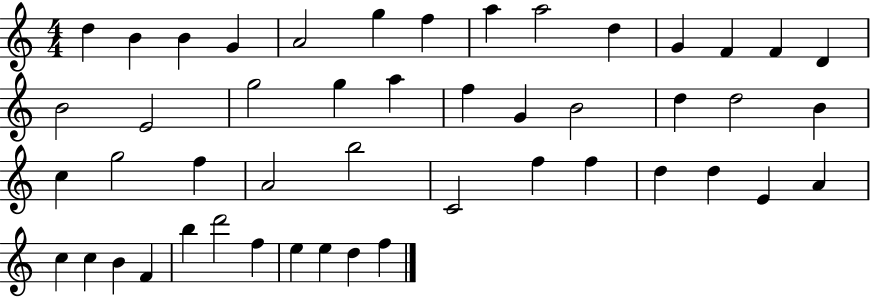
{
  \clef treble
  \numericTimeSignature
  \time 4/4
  \key c \major
  d''4 b'4 b'4 g'4 | a'2 g''4 f''4 | a''4 a''2 d''4 | g'4 f'4 f'4 d'4 | \break b'2 e'2 | g''2 g''4 a''4 | f''4 g'4 b'2 | d''4 d''2 b'4 | \break c''4 g''2 f''4 | a'2 b''2 | c'2 f''4 f''4 | d''4 d''4 e'4 a'4 | \break c''4 c''4 b'4 f'4 | b''4 d'''2 f''4 | e''4 e''4 d''4 f''4 | \bar "|."
}